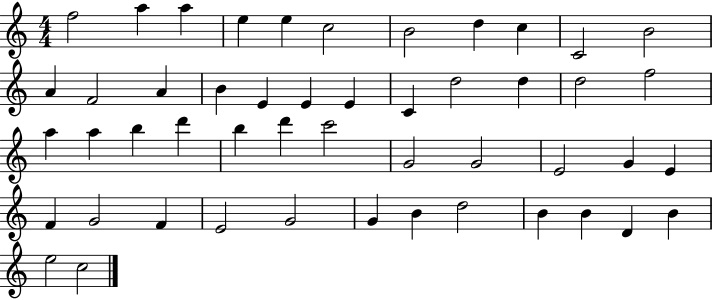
F5/h A5/q A5/q E5/q E5/q C5/h B4/h D5/q C5/q C4/h B4/h A4/q F4/h A4/q B4/q E4/q E4/q E4/q C4/q D5/h D5/q D5/h F5/h A5/q A5/q B5/q D6/q B5/q D6/q C6/h G4/h G4/h E4/h G4/q E4/q F4/q G4/h F4/q E4/h G4/h G4/q B4/q D5/h B4/q B4/q D4/q B4/q E5/h C5/h